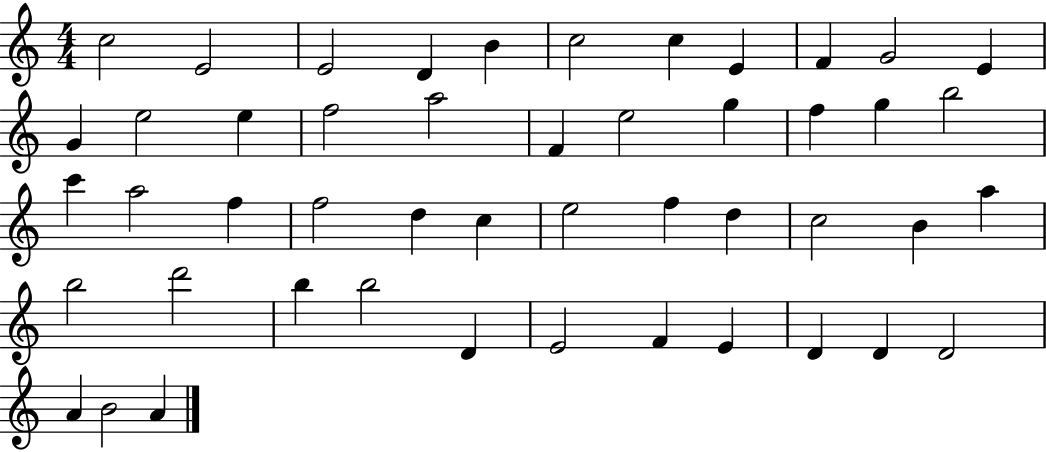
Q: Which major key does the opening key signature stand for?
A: C major